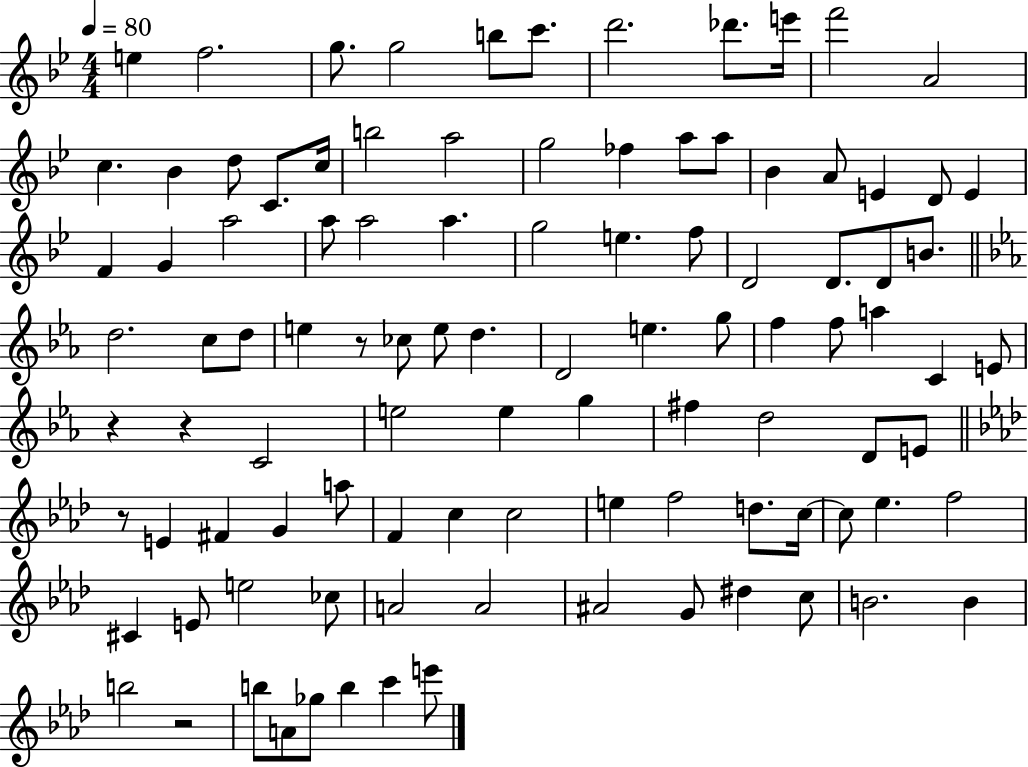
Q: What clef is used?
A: treble